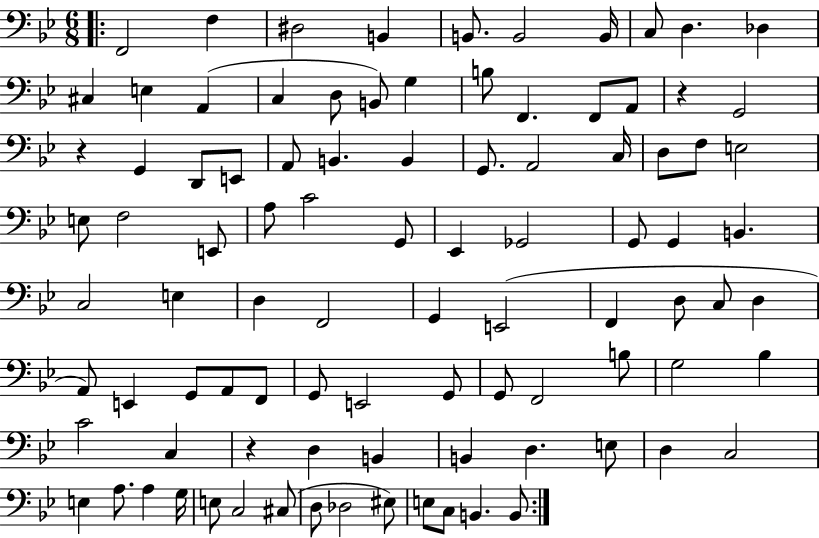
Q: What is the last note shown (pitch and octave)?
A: B2